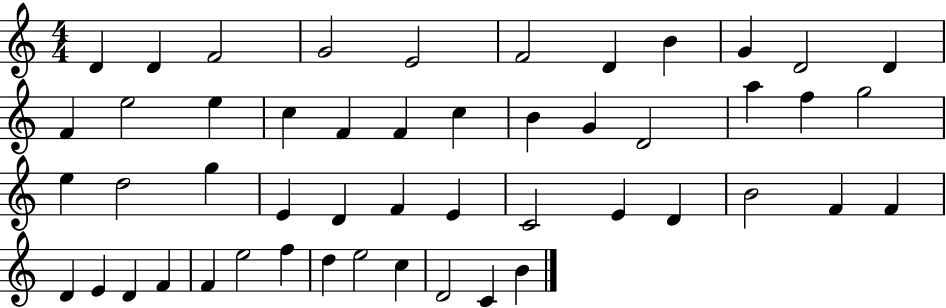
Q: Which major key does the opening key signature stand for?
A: C major